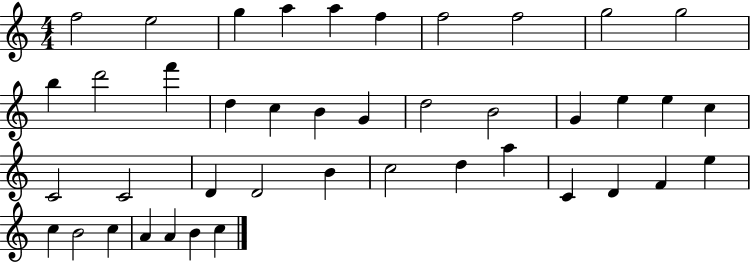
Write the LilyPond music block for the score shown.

{
  \clef treble
  \numericTimeSignature
  \time 4/4
  \key c \major
  f''2 e''2 | g''4 a''4 a''4 f''4 | f''2 f''2 | g''2 g''2 | \break b''4 d'''2 f'''4 | d''4 c''4 b'4 g'4 | d''2 b'2 | g'4 e''4 e''4 c''4 | \break c'2 c'2 | d'4 d'2 b'4 | c''2 d''4 a''4 | c'4 d'4 f'4 e''4 | \break c''4 b'2 c''4 | a'4 a'4 b'4 c''4 | \bar "|."
}